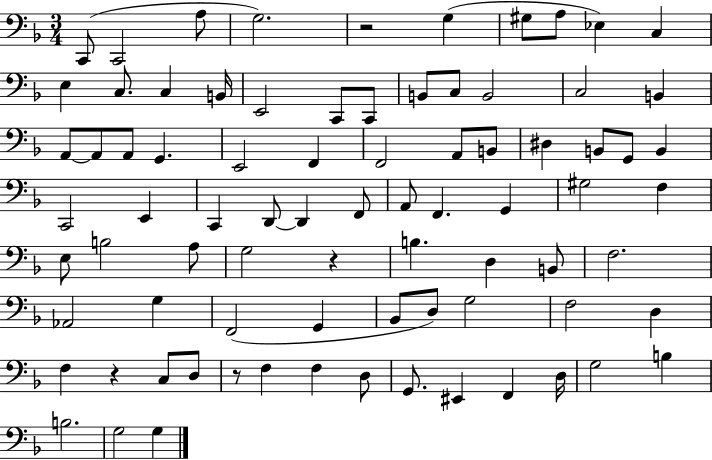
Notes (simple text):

C2/e C2/h A3/e G3/h. R/h G3/q G#3/e A3/e Eb3/q C3/q E3/q C3/e. C3/q B2/s E2/h C2/e C2/e B2/e C3/e B2/h C3/h B2/q A2/e A2/e A2/e G2/q. E2/h F2/q F2/h A2/e B2/e D#3/q B2/e G2/e B2/q C2/h E2/q C2/q D2/e D2/q F2/e A2/e F2/q. G2/q G#3/h F3/q E3/e B3/h A3/e G3/h R/q B3/q. D3/q B2/e F3/h. Ab2/h G3/q F2/h G2/q Bb2/e D3/e G3/h F3/h D3/q F3/q R/q C3/e D3/e R/e F3/q F3/q D3/e G2/e. E#2/q F2/q D3/s G3/h B3/q B3/h. G3/h G3/q